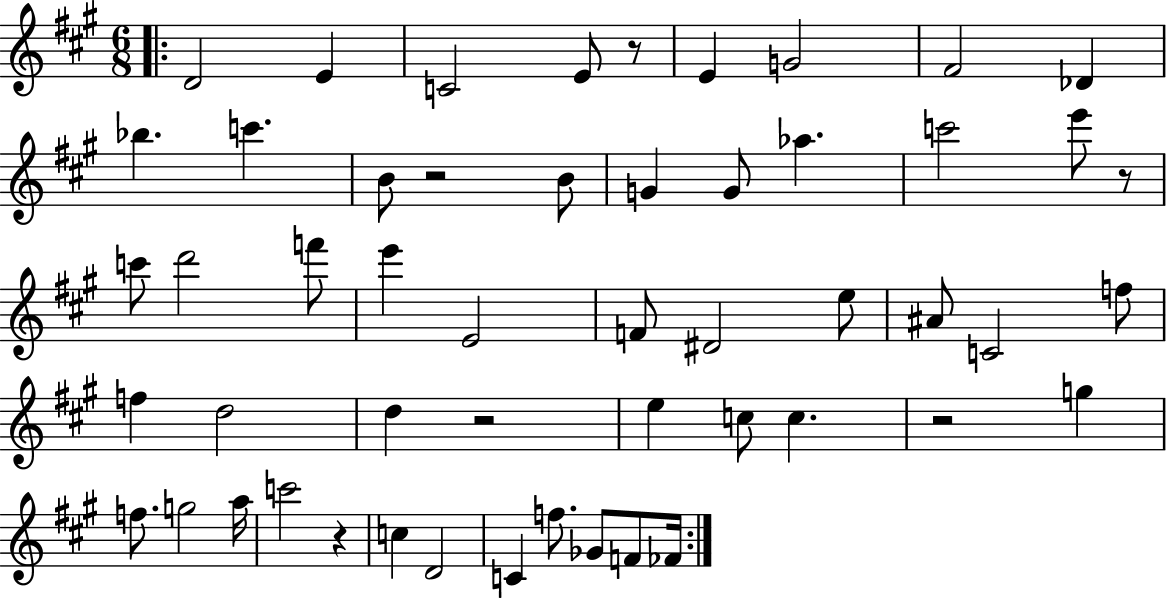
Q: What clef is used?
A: treble